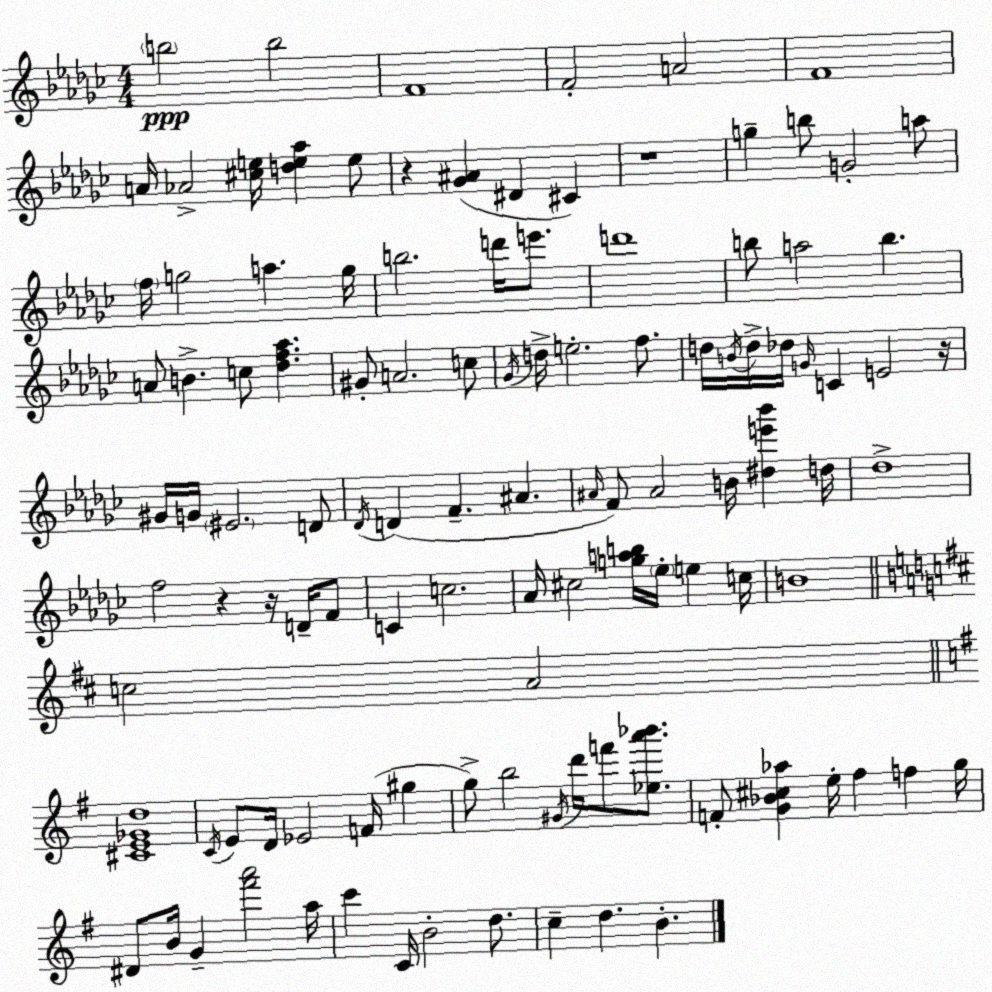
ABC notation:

X:1
T:
M:4/4
L:1/8
K:Ebm
!ppp!=b4 =b4 | F8 | .F4 =A4 | F8 |
=A/2 !accent!_A4 [^c=e]/2 [=d=e_a]2 =e | z2 ([G^A]2 ^D2 ^C2) | z8 | !tenuto!=g2 =b .=G4 =a |
f/2 =g4 =a3 =g/2 | =b6 =d'/2 =e'3/2 | =d'8 | =b =a4 =b3 |
=A !accent!=B3 =c [df_a]3 | .^G =A6 =c | {/G/2} !accent!=d/2 .=e6 f3/2 | =d/2 {/=B/2} !accent!=d/2 _d/2 {=G/2} =C2 =E4 z/2 |
^G/2 =G/2 ^E6 =D | {/D/2} (=D2 !tenuto!F3 ^A3 | {^A/2} F) ^A4 =B/2 [^d=e'_b']2 =d/2 | !accent!d8 |
f4 z2 z/2 !tenuto!=D/2 F | =C2 =c6 | A/2 ^c4 [=g=a=b]/2 .e/2 =e2 =c/2 | =B8 ||
K:D
=c4 A4 ||
K:G
[^CE_Gd]8 | {/C/2} E D/2 _E4 (=F/2 ^g2 | !accent!g) b4 {/^G/2} d'/2 =f' [_ea'_b']3/2 | .=F [G_B^c_a]2 .e/2 ^f2 =f2 g/2 |
^D B/2 !tenuto!G2 [f'a']4 a/2 | c'2 C/2 .B4 d3/2 | !tenuto!c2 d3 .B3 |]